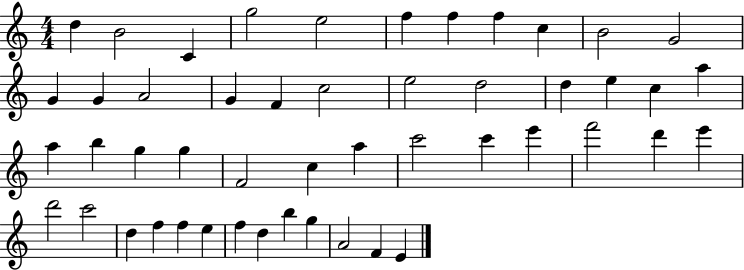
D5/q B4/h C4/q G5/h E5/h F5/q F5/q F5/q C5/q B4/h G4/h G4/q G4/q A4/h G4/q F4/q C5/h E5/h D5/h D5/q E5/q C5/q A5/q A5/q B5/q G5/q G5/q F4/h C5/q A5/q C6/h C6/q E6/q F6/h D6/q E6/q D6/h C6/h D5/q F5/q F5/q E5/q F5/q D5/q B5/q G5/q A4/h F4/q E4/q